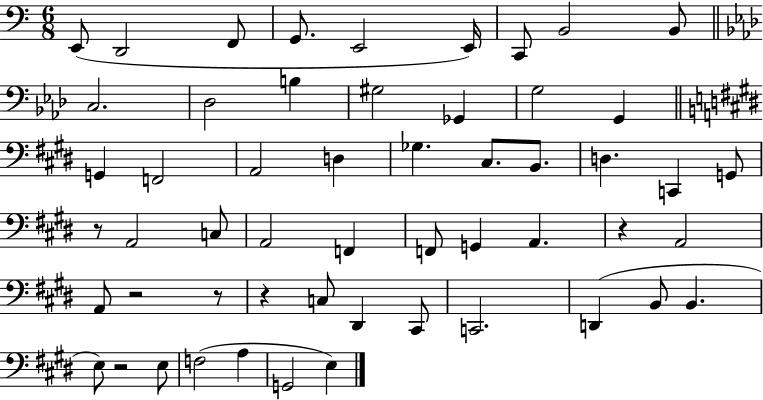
X:1
T:
M:6/8
L:1/8
K:C clef=bass
(E,, D,,4 F,, | G,,3/2 E,,4 E,,/2) | C,, B,,4 B,, ||
K:Fm clef=bass
C,6 | D,4 =B,2 | ^G,4 _G,,2 | G,4 G,,2 ||
K:E clef=bass
=G,,2 =F,,4 | A,,4 =D,2 | _G,3 C,3/2 B,,3/2 | =D,3 =C,,2 =G,, |
z A,,4 =C, | A,,4 =F,,2 | =F,, =G,,2 A,,3 | z2 A,,4 |
A,, z4 z | z2 =C, D,,2 ^C,, | =C,,6 | (=D,,2 B,, B,,3 |
E,) z4 E, | (=F,4 A,2 | =G,,4 E,2) |]